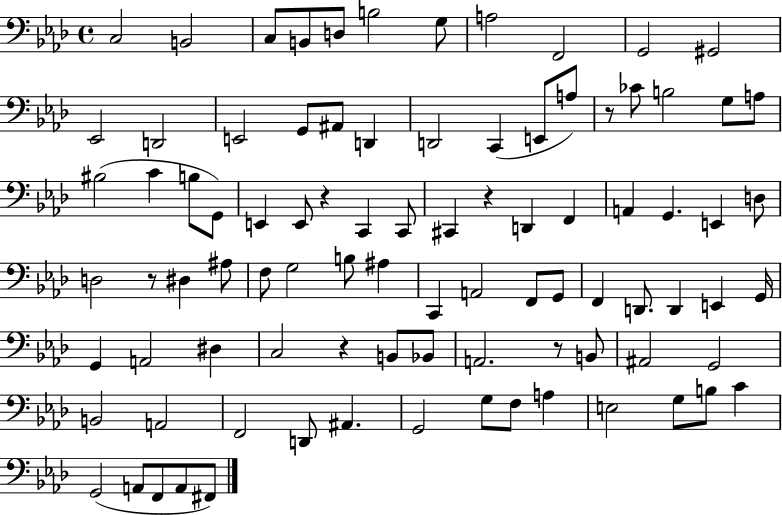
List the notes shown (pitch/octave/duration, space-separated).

C3/h B2/h C3/e B2/e D3/e B3/h G3/e A3/h F2/h G2/h G#2/h Eb2/h D2/h E2/h G2/e A#2/e D2/q D2/h C2/q E2/e A3/e R/e Cb4/e B3/h G3/e A3/e B#3/h C4/q B3/e G2/e E2/q E2/e R/q C2/q C2/e C#2/q R/q D2/q F2/q A2/q G2/q. E2/q D3/e D3/h R/e D#3/q A#3/e F3/e G3/h B3/e A#3/q C2/q A2/h F2/e G2/e F2/q D2/e. D2/q E2/q G2/s G2/q A2/h D#3/q C3/h R/q B2/e Bb2/e A2/h. R/e B2/e A#2/h G2/h B2/h A2/h F2/h D2/e A#2/q. G2/h G3/e F3/e A3/q E3/h G3/e B3/e C4/q G2/h A2/e F2/e A2/e F#2/e